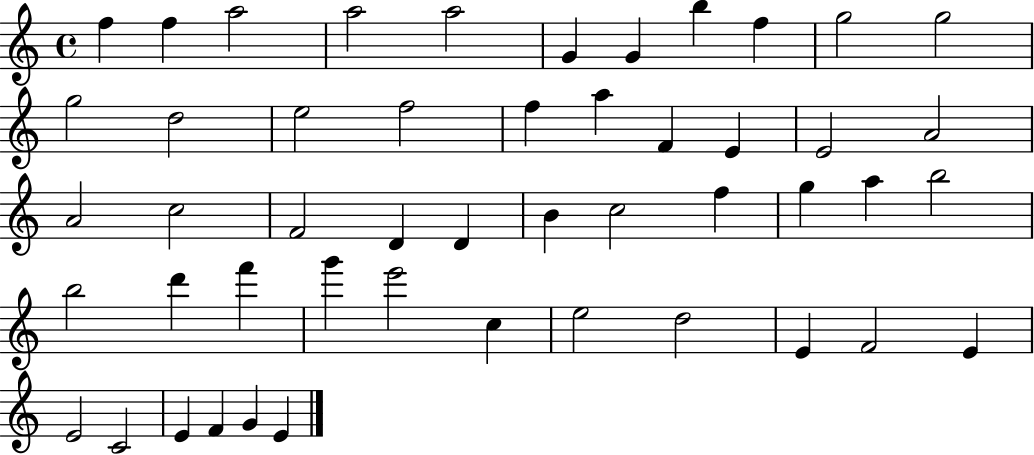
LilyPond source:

{
  \clef treble
  \time 4/4
  \defaultTimeSignature
  \key c \major
  f''4 f''4 a''2 | a''2 a''2 | g'4 g'4 b''4 f''4 | g''2 g''2 | \break g''2 d''2 | e''2 f''2 | f''4 a''4 f'4 e'4 | e'2 a'2 | \break a'2 c''2 | f'2 d'4 d'4 | b'4 c''2 f''4 | g''4 a''4 b''2 | \break b''2 d'''4 f'''4 | g'''4 e'''2 c''4 | e''2 d''2 | e'4 f'2 e'4 | \break e'2 c'2 | e'4 f'4 g'4 e'4 | \bar "|."
}